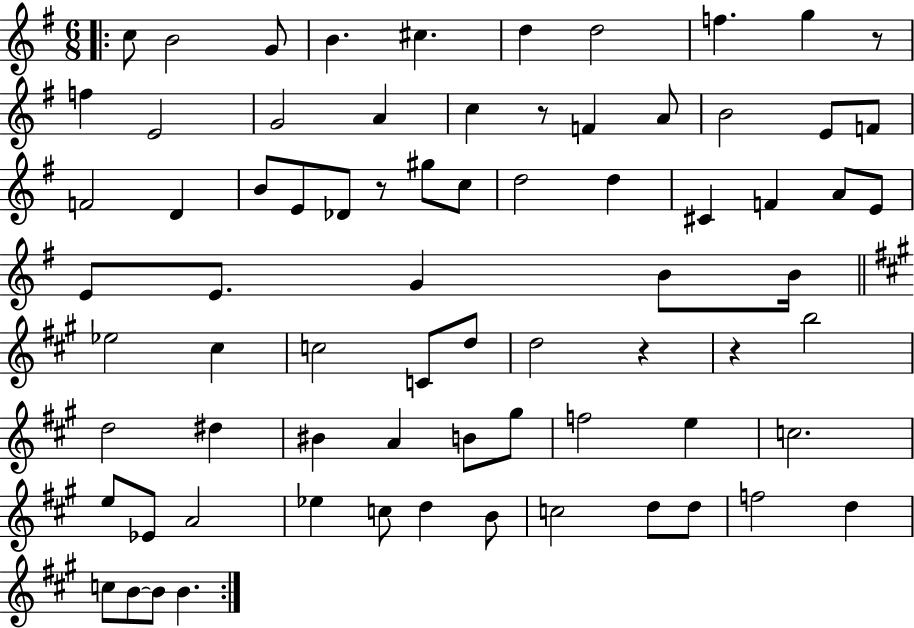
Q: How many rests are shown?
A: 5